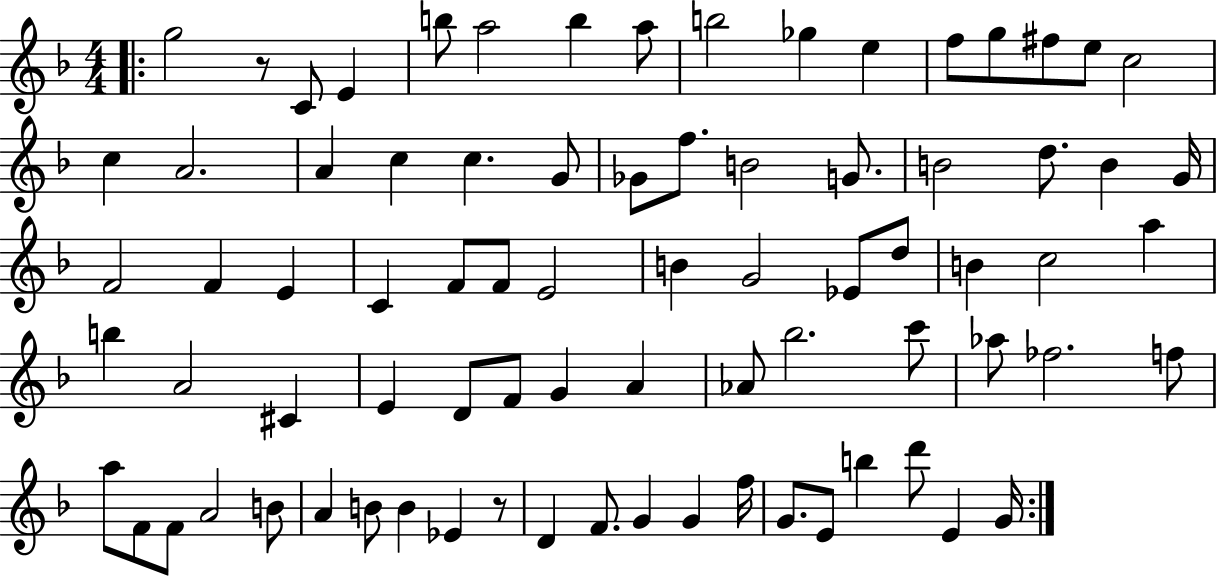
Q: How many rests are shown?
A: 2